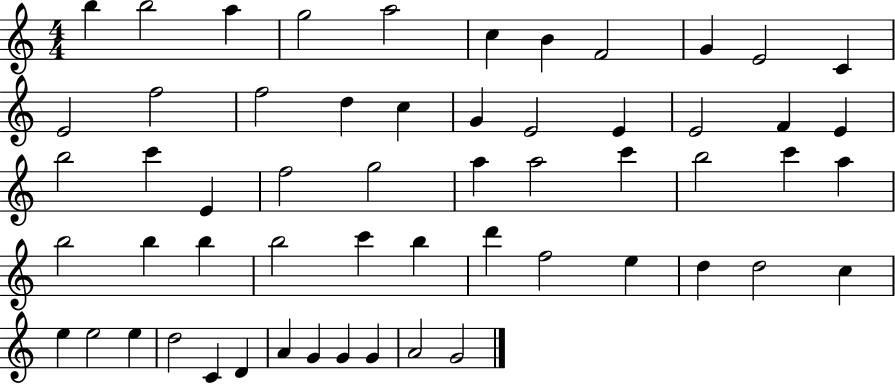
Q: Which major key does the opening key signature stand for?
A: C major